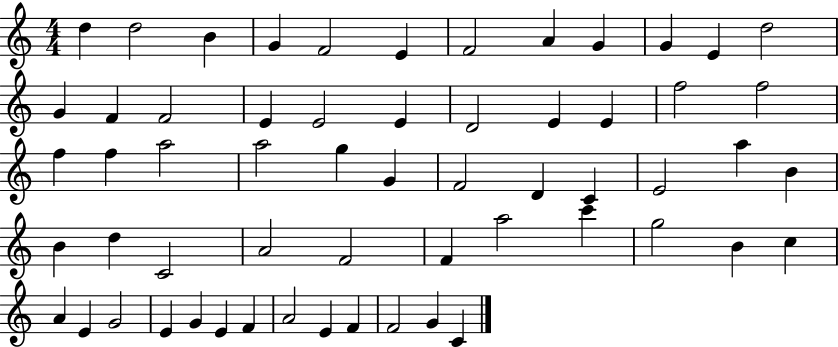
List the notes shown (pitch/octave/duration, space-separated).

D5/q D5/h B4/q G4/q F4/h E4/q F4/h A4/q G4/q G4/q E4/q D5/h G4/q F4/q F4/h E4/q E4/h E4/q D4/h E4/q E4/q F5/h F5/h F5/q F5/q A5/h A5/h G5/q G4/q F4/h D4/q C4/q E4/h A5/q B4/q B4/q D5/q C4/h A4/h F4/h F4/q A5/h C6/q G5/h B4/q C5/q A4/q E4/q G4/h E4/q G4/q E4/q F4/q A4/h E4/q F4/q F4/h G4/q C4/q